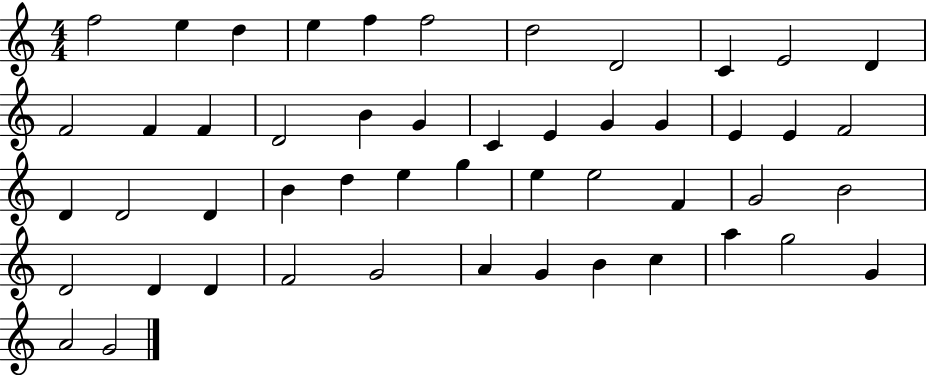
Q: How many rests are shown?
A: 0